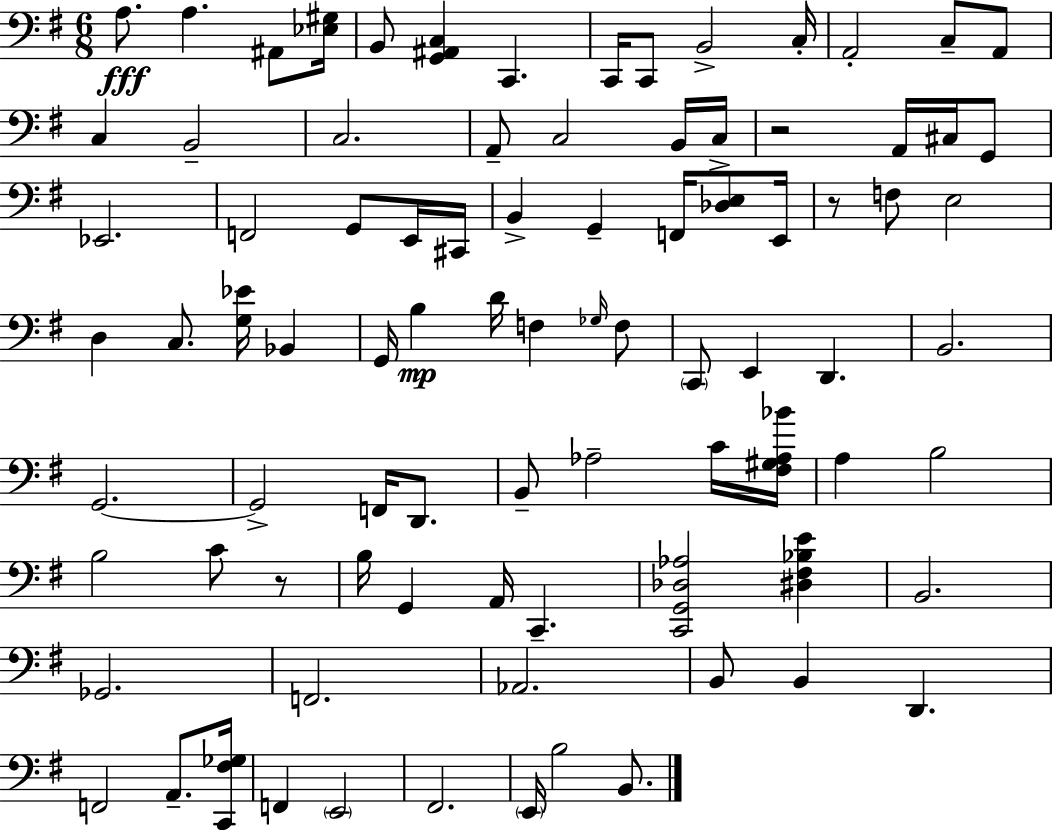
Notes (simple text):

A3/e. A3/q. A#2/e [Eb3,G#3]/s B2/e [G2,A#2,C3]/q C2/q. C2/s C2/e B2/h C3/s A2/h C3/e A2/e C3/q B2/h C3/h. A2/e C3/h B2/s C3/s R/h A2/s C#3/s G2/e Eb2/h. F2/h G2/e E2/s C#2/s B2/q G2/q F2/s [Db3,E3]/e E2/s R/e F3/e E3/h D3/q C3/e. [G3,Eb4]/s Bb2/q G2/s B3/q D4/s F3/q {Gb3/s} F3/e C2/e E2/q D2/q. B2/h. G2/h. G2/h F2/s D2/e. B2/e Ab3/h C4/s [F#3,G#3,Ab3,Bb4]/s A3/q B3/h B3/h C4/e R/e B3/s G2/q A2/s C2/q. [C2,G2,Db3,Ab3]/h [D#3,F#3,Bb3,E4]/q B2/h. Gb2/h. F2/h. Ab2/h. B2/e B2/q D2/q. F2/h A2/e. [C2,F#3,Gb3]/s F2/q E2/h F#2/h. E2/s B3/h B2/e.